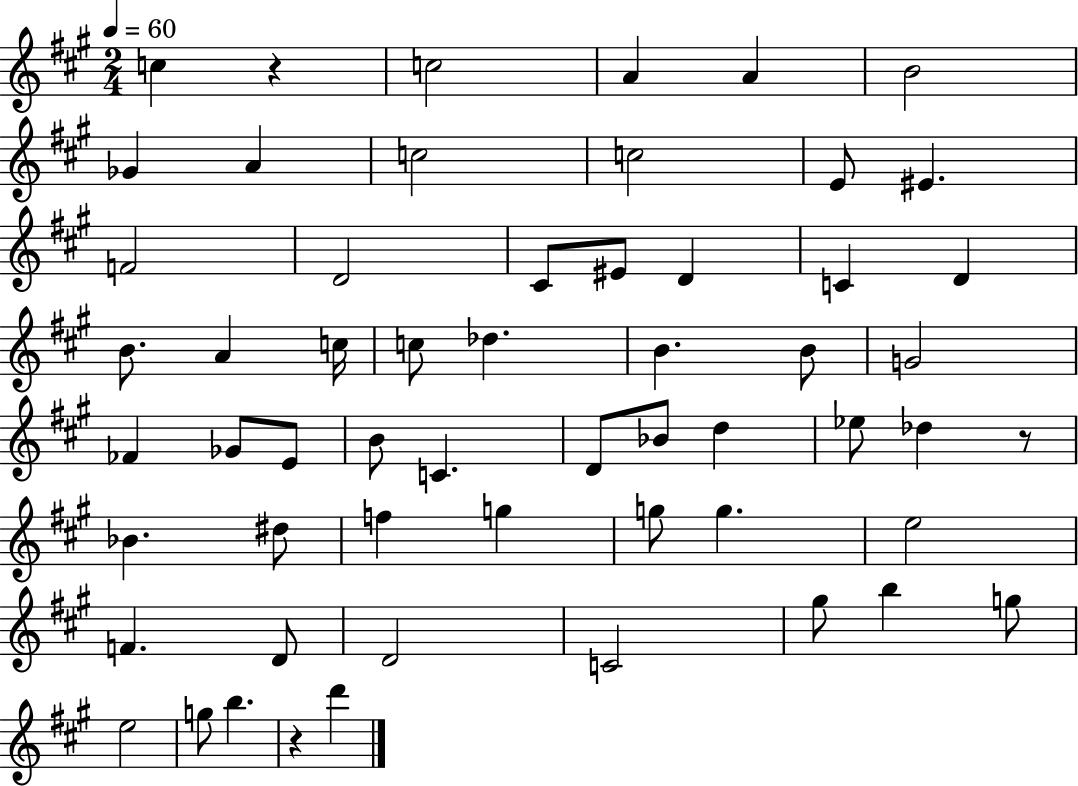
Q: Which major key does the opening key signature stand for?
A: A major